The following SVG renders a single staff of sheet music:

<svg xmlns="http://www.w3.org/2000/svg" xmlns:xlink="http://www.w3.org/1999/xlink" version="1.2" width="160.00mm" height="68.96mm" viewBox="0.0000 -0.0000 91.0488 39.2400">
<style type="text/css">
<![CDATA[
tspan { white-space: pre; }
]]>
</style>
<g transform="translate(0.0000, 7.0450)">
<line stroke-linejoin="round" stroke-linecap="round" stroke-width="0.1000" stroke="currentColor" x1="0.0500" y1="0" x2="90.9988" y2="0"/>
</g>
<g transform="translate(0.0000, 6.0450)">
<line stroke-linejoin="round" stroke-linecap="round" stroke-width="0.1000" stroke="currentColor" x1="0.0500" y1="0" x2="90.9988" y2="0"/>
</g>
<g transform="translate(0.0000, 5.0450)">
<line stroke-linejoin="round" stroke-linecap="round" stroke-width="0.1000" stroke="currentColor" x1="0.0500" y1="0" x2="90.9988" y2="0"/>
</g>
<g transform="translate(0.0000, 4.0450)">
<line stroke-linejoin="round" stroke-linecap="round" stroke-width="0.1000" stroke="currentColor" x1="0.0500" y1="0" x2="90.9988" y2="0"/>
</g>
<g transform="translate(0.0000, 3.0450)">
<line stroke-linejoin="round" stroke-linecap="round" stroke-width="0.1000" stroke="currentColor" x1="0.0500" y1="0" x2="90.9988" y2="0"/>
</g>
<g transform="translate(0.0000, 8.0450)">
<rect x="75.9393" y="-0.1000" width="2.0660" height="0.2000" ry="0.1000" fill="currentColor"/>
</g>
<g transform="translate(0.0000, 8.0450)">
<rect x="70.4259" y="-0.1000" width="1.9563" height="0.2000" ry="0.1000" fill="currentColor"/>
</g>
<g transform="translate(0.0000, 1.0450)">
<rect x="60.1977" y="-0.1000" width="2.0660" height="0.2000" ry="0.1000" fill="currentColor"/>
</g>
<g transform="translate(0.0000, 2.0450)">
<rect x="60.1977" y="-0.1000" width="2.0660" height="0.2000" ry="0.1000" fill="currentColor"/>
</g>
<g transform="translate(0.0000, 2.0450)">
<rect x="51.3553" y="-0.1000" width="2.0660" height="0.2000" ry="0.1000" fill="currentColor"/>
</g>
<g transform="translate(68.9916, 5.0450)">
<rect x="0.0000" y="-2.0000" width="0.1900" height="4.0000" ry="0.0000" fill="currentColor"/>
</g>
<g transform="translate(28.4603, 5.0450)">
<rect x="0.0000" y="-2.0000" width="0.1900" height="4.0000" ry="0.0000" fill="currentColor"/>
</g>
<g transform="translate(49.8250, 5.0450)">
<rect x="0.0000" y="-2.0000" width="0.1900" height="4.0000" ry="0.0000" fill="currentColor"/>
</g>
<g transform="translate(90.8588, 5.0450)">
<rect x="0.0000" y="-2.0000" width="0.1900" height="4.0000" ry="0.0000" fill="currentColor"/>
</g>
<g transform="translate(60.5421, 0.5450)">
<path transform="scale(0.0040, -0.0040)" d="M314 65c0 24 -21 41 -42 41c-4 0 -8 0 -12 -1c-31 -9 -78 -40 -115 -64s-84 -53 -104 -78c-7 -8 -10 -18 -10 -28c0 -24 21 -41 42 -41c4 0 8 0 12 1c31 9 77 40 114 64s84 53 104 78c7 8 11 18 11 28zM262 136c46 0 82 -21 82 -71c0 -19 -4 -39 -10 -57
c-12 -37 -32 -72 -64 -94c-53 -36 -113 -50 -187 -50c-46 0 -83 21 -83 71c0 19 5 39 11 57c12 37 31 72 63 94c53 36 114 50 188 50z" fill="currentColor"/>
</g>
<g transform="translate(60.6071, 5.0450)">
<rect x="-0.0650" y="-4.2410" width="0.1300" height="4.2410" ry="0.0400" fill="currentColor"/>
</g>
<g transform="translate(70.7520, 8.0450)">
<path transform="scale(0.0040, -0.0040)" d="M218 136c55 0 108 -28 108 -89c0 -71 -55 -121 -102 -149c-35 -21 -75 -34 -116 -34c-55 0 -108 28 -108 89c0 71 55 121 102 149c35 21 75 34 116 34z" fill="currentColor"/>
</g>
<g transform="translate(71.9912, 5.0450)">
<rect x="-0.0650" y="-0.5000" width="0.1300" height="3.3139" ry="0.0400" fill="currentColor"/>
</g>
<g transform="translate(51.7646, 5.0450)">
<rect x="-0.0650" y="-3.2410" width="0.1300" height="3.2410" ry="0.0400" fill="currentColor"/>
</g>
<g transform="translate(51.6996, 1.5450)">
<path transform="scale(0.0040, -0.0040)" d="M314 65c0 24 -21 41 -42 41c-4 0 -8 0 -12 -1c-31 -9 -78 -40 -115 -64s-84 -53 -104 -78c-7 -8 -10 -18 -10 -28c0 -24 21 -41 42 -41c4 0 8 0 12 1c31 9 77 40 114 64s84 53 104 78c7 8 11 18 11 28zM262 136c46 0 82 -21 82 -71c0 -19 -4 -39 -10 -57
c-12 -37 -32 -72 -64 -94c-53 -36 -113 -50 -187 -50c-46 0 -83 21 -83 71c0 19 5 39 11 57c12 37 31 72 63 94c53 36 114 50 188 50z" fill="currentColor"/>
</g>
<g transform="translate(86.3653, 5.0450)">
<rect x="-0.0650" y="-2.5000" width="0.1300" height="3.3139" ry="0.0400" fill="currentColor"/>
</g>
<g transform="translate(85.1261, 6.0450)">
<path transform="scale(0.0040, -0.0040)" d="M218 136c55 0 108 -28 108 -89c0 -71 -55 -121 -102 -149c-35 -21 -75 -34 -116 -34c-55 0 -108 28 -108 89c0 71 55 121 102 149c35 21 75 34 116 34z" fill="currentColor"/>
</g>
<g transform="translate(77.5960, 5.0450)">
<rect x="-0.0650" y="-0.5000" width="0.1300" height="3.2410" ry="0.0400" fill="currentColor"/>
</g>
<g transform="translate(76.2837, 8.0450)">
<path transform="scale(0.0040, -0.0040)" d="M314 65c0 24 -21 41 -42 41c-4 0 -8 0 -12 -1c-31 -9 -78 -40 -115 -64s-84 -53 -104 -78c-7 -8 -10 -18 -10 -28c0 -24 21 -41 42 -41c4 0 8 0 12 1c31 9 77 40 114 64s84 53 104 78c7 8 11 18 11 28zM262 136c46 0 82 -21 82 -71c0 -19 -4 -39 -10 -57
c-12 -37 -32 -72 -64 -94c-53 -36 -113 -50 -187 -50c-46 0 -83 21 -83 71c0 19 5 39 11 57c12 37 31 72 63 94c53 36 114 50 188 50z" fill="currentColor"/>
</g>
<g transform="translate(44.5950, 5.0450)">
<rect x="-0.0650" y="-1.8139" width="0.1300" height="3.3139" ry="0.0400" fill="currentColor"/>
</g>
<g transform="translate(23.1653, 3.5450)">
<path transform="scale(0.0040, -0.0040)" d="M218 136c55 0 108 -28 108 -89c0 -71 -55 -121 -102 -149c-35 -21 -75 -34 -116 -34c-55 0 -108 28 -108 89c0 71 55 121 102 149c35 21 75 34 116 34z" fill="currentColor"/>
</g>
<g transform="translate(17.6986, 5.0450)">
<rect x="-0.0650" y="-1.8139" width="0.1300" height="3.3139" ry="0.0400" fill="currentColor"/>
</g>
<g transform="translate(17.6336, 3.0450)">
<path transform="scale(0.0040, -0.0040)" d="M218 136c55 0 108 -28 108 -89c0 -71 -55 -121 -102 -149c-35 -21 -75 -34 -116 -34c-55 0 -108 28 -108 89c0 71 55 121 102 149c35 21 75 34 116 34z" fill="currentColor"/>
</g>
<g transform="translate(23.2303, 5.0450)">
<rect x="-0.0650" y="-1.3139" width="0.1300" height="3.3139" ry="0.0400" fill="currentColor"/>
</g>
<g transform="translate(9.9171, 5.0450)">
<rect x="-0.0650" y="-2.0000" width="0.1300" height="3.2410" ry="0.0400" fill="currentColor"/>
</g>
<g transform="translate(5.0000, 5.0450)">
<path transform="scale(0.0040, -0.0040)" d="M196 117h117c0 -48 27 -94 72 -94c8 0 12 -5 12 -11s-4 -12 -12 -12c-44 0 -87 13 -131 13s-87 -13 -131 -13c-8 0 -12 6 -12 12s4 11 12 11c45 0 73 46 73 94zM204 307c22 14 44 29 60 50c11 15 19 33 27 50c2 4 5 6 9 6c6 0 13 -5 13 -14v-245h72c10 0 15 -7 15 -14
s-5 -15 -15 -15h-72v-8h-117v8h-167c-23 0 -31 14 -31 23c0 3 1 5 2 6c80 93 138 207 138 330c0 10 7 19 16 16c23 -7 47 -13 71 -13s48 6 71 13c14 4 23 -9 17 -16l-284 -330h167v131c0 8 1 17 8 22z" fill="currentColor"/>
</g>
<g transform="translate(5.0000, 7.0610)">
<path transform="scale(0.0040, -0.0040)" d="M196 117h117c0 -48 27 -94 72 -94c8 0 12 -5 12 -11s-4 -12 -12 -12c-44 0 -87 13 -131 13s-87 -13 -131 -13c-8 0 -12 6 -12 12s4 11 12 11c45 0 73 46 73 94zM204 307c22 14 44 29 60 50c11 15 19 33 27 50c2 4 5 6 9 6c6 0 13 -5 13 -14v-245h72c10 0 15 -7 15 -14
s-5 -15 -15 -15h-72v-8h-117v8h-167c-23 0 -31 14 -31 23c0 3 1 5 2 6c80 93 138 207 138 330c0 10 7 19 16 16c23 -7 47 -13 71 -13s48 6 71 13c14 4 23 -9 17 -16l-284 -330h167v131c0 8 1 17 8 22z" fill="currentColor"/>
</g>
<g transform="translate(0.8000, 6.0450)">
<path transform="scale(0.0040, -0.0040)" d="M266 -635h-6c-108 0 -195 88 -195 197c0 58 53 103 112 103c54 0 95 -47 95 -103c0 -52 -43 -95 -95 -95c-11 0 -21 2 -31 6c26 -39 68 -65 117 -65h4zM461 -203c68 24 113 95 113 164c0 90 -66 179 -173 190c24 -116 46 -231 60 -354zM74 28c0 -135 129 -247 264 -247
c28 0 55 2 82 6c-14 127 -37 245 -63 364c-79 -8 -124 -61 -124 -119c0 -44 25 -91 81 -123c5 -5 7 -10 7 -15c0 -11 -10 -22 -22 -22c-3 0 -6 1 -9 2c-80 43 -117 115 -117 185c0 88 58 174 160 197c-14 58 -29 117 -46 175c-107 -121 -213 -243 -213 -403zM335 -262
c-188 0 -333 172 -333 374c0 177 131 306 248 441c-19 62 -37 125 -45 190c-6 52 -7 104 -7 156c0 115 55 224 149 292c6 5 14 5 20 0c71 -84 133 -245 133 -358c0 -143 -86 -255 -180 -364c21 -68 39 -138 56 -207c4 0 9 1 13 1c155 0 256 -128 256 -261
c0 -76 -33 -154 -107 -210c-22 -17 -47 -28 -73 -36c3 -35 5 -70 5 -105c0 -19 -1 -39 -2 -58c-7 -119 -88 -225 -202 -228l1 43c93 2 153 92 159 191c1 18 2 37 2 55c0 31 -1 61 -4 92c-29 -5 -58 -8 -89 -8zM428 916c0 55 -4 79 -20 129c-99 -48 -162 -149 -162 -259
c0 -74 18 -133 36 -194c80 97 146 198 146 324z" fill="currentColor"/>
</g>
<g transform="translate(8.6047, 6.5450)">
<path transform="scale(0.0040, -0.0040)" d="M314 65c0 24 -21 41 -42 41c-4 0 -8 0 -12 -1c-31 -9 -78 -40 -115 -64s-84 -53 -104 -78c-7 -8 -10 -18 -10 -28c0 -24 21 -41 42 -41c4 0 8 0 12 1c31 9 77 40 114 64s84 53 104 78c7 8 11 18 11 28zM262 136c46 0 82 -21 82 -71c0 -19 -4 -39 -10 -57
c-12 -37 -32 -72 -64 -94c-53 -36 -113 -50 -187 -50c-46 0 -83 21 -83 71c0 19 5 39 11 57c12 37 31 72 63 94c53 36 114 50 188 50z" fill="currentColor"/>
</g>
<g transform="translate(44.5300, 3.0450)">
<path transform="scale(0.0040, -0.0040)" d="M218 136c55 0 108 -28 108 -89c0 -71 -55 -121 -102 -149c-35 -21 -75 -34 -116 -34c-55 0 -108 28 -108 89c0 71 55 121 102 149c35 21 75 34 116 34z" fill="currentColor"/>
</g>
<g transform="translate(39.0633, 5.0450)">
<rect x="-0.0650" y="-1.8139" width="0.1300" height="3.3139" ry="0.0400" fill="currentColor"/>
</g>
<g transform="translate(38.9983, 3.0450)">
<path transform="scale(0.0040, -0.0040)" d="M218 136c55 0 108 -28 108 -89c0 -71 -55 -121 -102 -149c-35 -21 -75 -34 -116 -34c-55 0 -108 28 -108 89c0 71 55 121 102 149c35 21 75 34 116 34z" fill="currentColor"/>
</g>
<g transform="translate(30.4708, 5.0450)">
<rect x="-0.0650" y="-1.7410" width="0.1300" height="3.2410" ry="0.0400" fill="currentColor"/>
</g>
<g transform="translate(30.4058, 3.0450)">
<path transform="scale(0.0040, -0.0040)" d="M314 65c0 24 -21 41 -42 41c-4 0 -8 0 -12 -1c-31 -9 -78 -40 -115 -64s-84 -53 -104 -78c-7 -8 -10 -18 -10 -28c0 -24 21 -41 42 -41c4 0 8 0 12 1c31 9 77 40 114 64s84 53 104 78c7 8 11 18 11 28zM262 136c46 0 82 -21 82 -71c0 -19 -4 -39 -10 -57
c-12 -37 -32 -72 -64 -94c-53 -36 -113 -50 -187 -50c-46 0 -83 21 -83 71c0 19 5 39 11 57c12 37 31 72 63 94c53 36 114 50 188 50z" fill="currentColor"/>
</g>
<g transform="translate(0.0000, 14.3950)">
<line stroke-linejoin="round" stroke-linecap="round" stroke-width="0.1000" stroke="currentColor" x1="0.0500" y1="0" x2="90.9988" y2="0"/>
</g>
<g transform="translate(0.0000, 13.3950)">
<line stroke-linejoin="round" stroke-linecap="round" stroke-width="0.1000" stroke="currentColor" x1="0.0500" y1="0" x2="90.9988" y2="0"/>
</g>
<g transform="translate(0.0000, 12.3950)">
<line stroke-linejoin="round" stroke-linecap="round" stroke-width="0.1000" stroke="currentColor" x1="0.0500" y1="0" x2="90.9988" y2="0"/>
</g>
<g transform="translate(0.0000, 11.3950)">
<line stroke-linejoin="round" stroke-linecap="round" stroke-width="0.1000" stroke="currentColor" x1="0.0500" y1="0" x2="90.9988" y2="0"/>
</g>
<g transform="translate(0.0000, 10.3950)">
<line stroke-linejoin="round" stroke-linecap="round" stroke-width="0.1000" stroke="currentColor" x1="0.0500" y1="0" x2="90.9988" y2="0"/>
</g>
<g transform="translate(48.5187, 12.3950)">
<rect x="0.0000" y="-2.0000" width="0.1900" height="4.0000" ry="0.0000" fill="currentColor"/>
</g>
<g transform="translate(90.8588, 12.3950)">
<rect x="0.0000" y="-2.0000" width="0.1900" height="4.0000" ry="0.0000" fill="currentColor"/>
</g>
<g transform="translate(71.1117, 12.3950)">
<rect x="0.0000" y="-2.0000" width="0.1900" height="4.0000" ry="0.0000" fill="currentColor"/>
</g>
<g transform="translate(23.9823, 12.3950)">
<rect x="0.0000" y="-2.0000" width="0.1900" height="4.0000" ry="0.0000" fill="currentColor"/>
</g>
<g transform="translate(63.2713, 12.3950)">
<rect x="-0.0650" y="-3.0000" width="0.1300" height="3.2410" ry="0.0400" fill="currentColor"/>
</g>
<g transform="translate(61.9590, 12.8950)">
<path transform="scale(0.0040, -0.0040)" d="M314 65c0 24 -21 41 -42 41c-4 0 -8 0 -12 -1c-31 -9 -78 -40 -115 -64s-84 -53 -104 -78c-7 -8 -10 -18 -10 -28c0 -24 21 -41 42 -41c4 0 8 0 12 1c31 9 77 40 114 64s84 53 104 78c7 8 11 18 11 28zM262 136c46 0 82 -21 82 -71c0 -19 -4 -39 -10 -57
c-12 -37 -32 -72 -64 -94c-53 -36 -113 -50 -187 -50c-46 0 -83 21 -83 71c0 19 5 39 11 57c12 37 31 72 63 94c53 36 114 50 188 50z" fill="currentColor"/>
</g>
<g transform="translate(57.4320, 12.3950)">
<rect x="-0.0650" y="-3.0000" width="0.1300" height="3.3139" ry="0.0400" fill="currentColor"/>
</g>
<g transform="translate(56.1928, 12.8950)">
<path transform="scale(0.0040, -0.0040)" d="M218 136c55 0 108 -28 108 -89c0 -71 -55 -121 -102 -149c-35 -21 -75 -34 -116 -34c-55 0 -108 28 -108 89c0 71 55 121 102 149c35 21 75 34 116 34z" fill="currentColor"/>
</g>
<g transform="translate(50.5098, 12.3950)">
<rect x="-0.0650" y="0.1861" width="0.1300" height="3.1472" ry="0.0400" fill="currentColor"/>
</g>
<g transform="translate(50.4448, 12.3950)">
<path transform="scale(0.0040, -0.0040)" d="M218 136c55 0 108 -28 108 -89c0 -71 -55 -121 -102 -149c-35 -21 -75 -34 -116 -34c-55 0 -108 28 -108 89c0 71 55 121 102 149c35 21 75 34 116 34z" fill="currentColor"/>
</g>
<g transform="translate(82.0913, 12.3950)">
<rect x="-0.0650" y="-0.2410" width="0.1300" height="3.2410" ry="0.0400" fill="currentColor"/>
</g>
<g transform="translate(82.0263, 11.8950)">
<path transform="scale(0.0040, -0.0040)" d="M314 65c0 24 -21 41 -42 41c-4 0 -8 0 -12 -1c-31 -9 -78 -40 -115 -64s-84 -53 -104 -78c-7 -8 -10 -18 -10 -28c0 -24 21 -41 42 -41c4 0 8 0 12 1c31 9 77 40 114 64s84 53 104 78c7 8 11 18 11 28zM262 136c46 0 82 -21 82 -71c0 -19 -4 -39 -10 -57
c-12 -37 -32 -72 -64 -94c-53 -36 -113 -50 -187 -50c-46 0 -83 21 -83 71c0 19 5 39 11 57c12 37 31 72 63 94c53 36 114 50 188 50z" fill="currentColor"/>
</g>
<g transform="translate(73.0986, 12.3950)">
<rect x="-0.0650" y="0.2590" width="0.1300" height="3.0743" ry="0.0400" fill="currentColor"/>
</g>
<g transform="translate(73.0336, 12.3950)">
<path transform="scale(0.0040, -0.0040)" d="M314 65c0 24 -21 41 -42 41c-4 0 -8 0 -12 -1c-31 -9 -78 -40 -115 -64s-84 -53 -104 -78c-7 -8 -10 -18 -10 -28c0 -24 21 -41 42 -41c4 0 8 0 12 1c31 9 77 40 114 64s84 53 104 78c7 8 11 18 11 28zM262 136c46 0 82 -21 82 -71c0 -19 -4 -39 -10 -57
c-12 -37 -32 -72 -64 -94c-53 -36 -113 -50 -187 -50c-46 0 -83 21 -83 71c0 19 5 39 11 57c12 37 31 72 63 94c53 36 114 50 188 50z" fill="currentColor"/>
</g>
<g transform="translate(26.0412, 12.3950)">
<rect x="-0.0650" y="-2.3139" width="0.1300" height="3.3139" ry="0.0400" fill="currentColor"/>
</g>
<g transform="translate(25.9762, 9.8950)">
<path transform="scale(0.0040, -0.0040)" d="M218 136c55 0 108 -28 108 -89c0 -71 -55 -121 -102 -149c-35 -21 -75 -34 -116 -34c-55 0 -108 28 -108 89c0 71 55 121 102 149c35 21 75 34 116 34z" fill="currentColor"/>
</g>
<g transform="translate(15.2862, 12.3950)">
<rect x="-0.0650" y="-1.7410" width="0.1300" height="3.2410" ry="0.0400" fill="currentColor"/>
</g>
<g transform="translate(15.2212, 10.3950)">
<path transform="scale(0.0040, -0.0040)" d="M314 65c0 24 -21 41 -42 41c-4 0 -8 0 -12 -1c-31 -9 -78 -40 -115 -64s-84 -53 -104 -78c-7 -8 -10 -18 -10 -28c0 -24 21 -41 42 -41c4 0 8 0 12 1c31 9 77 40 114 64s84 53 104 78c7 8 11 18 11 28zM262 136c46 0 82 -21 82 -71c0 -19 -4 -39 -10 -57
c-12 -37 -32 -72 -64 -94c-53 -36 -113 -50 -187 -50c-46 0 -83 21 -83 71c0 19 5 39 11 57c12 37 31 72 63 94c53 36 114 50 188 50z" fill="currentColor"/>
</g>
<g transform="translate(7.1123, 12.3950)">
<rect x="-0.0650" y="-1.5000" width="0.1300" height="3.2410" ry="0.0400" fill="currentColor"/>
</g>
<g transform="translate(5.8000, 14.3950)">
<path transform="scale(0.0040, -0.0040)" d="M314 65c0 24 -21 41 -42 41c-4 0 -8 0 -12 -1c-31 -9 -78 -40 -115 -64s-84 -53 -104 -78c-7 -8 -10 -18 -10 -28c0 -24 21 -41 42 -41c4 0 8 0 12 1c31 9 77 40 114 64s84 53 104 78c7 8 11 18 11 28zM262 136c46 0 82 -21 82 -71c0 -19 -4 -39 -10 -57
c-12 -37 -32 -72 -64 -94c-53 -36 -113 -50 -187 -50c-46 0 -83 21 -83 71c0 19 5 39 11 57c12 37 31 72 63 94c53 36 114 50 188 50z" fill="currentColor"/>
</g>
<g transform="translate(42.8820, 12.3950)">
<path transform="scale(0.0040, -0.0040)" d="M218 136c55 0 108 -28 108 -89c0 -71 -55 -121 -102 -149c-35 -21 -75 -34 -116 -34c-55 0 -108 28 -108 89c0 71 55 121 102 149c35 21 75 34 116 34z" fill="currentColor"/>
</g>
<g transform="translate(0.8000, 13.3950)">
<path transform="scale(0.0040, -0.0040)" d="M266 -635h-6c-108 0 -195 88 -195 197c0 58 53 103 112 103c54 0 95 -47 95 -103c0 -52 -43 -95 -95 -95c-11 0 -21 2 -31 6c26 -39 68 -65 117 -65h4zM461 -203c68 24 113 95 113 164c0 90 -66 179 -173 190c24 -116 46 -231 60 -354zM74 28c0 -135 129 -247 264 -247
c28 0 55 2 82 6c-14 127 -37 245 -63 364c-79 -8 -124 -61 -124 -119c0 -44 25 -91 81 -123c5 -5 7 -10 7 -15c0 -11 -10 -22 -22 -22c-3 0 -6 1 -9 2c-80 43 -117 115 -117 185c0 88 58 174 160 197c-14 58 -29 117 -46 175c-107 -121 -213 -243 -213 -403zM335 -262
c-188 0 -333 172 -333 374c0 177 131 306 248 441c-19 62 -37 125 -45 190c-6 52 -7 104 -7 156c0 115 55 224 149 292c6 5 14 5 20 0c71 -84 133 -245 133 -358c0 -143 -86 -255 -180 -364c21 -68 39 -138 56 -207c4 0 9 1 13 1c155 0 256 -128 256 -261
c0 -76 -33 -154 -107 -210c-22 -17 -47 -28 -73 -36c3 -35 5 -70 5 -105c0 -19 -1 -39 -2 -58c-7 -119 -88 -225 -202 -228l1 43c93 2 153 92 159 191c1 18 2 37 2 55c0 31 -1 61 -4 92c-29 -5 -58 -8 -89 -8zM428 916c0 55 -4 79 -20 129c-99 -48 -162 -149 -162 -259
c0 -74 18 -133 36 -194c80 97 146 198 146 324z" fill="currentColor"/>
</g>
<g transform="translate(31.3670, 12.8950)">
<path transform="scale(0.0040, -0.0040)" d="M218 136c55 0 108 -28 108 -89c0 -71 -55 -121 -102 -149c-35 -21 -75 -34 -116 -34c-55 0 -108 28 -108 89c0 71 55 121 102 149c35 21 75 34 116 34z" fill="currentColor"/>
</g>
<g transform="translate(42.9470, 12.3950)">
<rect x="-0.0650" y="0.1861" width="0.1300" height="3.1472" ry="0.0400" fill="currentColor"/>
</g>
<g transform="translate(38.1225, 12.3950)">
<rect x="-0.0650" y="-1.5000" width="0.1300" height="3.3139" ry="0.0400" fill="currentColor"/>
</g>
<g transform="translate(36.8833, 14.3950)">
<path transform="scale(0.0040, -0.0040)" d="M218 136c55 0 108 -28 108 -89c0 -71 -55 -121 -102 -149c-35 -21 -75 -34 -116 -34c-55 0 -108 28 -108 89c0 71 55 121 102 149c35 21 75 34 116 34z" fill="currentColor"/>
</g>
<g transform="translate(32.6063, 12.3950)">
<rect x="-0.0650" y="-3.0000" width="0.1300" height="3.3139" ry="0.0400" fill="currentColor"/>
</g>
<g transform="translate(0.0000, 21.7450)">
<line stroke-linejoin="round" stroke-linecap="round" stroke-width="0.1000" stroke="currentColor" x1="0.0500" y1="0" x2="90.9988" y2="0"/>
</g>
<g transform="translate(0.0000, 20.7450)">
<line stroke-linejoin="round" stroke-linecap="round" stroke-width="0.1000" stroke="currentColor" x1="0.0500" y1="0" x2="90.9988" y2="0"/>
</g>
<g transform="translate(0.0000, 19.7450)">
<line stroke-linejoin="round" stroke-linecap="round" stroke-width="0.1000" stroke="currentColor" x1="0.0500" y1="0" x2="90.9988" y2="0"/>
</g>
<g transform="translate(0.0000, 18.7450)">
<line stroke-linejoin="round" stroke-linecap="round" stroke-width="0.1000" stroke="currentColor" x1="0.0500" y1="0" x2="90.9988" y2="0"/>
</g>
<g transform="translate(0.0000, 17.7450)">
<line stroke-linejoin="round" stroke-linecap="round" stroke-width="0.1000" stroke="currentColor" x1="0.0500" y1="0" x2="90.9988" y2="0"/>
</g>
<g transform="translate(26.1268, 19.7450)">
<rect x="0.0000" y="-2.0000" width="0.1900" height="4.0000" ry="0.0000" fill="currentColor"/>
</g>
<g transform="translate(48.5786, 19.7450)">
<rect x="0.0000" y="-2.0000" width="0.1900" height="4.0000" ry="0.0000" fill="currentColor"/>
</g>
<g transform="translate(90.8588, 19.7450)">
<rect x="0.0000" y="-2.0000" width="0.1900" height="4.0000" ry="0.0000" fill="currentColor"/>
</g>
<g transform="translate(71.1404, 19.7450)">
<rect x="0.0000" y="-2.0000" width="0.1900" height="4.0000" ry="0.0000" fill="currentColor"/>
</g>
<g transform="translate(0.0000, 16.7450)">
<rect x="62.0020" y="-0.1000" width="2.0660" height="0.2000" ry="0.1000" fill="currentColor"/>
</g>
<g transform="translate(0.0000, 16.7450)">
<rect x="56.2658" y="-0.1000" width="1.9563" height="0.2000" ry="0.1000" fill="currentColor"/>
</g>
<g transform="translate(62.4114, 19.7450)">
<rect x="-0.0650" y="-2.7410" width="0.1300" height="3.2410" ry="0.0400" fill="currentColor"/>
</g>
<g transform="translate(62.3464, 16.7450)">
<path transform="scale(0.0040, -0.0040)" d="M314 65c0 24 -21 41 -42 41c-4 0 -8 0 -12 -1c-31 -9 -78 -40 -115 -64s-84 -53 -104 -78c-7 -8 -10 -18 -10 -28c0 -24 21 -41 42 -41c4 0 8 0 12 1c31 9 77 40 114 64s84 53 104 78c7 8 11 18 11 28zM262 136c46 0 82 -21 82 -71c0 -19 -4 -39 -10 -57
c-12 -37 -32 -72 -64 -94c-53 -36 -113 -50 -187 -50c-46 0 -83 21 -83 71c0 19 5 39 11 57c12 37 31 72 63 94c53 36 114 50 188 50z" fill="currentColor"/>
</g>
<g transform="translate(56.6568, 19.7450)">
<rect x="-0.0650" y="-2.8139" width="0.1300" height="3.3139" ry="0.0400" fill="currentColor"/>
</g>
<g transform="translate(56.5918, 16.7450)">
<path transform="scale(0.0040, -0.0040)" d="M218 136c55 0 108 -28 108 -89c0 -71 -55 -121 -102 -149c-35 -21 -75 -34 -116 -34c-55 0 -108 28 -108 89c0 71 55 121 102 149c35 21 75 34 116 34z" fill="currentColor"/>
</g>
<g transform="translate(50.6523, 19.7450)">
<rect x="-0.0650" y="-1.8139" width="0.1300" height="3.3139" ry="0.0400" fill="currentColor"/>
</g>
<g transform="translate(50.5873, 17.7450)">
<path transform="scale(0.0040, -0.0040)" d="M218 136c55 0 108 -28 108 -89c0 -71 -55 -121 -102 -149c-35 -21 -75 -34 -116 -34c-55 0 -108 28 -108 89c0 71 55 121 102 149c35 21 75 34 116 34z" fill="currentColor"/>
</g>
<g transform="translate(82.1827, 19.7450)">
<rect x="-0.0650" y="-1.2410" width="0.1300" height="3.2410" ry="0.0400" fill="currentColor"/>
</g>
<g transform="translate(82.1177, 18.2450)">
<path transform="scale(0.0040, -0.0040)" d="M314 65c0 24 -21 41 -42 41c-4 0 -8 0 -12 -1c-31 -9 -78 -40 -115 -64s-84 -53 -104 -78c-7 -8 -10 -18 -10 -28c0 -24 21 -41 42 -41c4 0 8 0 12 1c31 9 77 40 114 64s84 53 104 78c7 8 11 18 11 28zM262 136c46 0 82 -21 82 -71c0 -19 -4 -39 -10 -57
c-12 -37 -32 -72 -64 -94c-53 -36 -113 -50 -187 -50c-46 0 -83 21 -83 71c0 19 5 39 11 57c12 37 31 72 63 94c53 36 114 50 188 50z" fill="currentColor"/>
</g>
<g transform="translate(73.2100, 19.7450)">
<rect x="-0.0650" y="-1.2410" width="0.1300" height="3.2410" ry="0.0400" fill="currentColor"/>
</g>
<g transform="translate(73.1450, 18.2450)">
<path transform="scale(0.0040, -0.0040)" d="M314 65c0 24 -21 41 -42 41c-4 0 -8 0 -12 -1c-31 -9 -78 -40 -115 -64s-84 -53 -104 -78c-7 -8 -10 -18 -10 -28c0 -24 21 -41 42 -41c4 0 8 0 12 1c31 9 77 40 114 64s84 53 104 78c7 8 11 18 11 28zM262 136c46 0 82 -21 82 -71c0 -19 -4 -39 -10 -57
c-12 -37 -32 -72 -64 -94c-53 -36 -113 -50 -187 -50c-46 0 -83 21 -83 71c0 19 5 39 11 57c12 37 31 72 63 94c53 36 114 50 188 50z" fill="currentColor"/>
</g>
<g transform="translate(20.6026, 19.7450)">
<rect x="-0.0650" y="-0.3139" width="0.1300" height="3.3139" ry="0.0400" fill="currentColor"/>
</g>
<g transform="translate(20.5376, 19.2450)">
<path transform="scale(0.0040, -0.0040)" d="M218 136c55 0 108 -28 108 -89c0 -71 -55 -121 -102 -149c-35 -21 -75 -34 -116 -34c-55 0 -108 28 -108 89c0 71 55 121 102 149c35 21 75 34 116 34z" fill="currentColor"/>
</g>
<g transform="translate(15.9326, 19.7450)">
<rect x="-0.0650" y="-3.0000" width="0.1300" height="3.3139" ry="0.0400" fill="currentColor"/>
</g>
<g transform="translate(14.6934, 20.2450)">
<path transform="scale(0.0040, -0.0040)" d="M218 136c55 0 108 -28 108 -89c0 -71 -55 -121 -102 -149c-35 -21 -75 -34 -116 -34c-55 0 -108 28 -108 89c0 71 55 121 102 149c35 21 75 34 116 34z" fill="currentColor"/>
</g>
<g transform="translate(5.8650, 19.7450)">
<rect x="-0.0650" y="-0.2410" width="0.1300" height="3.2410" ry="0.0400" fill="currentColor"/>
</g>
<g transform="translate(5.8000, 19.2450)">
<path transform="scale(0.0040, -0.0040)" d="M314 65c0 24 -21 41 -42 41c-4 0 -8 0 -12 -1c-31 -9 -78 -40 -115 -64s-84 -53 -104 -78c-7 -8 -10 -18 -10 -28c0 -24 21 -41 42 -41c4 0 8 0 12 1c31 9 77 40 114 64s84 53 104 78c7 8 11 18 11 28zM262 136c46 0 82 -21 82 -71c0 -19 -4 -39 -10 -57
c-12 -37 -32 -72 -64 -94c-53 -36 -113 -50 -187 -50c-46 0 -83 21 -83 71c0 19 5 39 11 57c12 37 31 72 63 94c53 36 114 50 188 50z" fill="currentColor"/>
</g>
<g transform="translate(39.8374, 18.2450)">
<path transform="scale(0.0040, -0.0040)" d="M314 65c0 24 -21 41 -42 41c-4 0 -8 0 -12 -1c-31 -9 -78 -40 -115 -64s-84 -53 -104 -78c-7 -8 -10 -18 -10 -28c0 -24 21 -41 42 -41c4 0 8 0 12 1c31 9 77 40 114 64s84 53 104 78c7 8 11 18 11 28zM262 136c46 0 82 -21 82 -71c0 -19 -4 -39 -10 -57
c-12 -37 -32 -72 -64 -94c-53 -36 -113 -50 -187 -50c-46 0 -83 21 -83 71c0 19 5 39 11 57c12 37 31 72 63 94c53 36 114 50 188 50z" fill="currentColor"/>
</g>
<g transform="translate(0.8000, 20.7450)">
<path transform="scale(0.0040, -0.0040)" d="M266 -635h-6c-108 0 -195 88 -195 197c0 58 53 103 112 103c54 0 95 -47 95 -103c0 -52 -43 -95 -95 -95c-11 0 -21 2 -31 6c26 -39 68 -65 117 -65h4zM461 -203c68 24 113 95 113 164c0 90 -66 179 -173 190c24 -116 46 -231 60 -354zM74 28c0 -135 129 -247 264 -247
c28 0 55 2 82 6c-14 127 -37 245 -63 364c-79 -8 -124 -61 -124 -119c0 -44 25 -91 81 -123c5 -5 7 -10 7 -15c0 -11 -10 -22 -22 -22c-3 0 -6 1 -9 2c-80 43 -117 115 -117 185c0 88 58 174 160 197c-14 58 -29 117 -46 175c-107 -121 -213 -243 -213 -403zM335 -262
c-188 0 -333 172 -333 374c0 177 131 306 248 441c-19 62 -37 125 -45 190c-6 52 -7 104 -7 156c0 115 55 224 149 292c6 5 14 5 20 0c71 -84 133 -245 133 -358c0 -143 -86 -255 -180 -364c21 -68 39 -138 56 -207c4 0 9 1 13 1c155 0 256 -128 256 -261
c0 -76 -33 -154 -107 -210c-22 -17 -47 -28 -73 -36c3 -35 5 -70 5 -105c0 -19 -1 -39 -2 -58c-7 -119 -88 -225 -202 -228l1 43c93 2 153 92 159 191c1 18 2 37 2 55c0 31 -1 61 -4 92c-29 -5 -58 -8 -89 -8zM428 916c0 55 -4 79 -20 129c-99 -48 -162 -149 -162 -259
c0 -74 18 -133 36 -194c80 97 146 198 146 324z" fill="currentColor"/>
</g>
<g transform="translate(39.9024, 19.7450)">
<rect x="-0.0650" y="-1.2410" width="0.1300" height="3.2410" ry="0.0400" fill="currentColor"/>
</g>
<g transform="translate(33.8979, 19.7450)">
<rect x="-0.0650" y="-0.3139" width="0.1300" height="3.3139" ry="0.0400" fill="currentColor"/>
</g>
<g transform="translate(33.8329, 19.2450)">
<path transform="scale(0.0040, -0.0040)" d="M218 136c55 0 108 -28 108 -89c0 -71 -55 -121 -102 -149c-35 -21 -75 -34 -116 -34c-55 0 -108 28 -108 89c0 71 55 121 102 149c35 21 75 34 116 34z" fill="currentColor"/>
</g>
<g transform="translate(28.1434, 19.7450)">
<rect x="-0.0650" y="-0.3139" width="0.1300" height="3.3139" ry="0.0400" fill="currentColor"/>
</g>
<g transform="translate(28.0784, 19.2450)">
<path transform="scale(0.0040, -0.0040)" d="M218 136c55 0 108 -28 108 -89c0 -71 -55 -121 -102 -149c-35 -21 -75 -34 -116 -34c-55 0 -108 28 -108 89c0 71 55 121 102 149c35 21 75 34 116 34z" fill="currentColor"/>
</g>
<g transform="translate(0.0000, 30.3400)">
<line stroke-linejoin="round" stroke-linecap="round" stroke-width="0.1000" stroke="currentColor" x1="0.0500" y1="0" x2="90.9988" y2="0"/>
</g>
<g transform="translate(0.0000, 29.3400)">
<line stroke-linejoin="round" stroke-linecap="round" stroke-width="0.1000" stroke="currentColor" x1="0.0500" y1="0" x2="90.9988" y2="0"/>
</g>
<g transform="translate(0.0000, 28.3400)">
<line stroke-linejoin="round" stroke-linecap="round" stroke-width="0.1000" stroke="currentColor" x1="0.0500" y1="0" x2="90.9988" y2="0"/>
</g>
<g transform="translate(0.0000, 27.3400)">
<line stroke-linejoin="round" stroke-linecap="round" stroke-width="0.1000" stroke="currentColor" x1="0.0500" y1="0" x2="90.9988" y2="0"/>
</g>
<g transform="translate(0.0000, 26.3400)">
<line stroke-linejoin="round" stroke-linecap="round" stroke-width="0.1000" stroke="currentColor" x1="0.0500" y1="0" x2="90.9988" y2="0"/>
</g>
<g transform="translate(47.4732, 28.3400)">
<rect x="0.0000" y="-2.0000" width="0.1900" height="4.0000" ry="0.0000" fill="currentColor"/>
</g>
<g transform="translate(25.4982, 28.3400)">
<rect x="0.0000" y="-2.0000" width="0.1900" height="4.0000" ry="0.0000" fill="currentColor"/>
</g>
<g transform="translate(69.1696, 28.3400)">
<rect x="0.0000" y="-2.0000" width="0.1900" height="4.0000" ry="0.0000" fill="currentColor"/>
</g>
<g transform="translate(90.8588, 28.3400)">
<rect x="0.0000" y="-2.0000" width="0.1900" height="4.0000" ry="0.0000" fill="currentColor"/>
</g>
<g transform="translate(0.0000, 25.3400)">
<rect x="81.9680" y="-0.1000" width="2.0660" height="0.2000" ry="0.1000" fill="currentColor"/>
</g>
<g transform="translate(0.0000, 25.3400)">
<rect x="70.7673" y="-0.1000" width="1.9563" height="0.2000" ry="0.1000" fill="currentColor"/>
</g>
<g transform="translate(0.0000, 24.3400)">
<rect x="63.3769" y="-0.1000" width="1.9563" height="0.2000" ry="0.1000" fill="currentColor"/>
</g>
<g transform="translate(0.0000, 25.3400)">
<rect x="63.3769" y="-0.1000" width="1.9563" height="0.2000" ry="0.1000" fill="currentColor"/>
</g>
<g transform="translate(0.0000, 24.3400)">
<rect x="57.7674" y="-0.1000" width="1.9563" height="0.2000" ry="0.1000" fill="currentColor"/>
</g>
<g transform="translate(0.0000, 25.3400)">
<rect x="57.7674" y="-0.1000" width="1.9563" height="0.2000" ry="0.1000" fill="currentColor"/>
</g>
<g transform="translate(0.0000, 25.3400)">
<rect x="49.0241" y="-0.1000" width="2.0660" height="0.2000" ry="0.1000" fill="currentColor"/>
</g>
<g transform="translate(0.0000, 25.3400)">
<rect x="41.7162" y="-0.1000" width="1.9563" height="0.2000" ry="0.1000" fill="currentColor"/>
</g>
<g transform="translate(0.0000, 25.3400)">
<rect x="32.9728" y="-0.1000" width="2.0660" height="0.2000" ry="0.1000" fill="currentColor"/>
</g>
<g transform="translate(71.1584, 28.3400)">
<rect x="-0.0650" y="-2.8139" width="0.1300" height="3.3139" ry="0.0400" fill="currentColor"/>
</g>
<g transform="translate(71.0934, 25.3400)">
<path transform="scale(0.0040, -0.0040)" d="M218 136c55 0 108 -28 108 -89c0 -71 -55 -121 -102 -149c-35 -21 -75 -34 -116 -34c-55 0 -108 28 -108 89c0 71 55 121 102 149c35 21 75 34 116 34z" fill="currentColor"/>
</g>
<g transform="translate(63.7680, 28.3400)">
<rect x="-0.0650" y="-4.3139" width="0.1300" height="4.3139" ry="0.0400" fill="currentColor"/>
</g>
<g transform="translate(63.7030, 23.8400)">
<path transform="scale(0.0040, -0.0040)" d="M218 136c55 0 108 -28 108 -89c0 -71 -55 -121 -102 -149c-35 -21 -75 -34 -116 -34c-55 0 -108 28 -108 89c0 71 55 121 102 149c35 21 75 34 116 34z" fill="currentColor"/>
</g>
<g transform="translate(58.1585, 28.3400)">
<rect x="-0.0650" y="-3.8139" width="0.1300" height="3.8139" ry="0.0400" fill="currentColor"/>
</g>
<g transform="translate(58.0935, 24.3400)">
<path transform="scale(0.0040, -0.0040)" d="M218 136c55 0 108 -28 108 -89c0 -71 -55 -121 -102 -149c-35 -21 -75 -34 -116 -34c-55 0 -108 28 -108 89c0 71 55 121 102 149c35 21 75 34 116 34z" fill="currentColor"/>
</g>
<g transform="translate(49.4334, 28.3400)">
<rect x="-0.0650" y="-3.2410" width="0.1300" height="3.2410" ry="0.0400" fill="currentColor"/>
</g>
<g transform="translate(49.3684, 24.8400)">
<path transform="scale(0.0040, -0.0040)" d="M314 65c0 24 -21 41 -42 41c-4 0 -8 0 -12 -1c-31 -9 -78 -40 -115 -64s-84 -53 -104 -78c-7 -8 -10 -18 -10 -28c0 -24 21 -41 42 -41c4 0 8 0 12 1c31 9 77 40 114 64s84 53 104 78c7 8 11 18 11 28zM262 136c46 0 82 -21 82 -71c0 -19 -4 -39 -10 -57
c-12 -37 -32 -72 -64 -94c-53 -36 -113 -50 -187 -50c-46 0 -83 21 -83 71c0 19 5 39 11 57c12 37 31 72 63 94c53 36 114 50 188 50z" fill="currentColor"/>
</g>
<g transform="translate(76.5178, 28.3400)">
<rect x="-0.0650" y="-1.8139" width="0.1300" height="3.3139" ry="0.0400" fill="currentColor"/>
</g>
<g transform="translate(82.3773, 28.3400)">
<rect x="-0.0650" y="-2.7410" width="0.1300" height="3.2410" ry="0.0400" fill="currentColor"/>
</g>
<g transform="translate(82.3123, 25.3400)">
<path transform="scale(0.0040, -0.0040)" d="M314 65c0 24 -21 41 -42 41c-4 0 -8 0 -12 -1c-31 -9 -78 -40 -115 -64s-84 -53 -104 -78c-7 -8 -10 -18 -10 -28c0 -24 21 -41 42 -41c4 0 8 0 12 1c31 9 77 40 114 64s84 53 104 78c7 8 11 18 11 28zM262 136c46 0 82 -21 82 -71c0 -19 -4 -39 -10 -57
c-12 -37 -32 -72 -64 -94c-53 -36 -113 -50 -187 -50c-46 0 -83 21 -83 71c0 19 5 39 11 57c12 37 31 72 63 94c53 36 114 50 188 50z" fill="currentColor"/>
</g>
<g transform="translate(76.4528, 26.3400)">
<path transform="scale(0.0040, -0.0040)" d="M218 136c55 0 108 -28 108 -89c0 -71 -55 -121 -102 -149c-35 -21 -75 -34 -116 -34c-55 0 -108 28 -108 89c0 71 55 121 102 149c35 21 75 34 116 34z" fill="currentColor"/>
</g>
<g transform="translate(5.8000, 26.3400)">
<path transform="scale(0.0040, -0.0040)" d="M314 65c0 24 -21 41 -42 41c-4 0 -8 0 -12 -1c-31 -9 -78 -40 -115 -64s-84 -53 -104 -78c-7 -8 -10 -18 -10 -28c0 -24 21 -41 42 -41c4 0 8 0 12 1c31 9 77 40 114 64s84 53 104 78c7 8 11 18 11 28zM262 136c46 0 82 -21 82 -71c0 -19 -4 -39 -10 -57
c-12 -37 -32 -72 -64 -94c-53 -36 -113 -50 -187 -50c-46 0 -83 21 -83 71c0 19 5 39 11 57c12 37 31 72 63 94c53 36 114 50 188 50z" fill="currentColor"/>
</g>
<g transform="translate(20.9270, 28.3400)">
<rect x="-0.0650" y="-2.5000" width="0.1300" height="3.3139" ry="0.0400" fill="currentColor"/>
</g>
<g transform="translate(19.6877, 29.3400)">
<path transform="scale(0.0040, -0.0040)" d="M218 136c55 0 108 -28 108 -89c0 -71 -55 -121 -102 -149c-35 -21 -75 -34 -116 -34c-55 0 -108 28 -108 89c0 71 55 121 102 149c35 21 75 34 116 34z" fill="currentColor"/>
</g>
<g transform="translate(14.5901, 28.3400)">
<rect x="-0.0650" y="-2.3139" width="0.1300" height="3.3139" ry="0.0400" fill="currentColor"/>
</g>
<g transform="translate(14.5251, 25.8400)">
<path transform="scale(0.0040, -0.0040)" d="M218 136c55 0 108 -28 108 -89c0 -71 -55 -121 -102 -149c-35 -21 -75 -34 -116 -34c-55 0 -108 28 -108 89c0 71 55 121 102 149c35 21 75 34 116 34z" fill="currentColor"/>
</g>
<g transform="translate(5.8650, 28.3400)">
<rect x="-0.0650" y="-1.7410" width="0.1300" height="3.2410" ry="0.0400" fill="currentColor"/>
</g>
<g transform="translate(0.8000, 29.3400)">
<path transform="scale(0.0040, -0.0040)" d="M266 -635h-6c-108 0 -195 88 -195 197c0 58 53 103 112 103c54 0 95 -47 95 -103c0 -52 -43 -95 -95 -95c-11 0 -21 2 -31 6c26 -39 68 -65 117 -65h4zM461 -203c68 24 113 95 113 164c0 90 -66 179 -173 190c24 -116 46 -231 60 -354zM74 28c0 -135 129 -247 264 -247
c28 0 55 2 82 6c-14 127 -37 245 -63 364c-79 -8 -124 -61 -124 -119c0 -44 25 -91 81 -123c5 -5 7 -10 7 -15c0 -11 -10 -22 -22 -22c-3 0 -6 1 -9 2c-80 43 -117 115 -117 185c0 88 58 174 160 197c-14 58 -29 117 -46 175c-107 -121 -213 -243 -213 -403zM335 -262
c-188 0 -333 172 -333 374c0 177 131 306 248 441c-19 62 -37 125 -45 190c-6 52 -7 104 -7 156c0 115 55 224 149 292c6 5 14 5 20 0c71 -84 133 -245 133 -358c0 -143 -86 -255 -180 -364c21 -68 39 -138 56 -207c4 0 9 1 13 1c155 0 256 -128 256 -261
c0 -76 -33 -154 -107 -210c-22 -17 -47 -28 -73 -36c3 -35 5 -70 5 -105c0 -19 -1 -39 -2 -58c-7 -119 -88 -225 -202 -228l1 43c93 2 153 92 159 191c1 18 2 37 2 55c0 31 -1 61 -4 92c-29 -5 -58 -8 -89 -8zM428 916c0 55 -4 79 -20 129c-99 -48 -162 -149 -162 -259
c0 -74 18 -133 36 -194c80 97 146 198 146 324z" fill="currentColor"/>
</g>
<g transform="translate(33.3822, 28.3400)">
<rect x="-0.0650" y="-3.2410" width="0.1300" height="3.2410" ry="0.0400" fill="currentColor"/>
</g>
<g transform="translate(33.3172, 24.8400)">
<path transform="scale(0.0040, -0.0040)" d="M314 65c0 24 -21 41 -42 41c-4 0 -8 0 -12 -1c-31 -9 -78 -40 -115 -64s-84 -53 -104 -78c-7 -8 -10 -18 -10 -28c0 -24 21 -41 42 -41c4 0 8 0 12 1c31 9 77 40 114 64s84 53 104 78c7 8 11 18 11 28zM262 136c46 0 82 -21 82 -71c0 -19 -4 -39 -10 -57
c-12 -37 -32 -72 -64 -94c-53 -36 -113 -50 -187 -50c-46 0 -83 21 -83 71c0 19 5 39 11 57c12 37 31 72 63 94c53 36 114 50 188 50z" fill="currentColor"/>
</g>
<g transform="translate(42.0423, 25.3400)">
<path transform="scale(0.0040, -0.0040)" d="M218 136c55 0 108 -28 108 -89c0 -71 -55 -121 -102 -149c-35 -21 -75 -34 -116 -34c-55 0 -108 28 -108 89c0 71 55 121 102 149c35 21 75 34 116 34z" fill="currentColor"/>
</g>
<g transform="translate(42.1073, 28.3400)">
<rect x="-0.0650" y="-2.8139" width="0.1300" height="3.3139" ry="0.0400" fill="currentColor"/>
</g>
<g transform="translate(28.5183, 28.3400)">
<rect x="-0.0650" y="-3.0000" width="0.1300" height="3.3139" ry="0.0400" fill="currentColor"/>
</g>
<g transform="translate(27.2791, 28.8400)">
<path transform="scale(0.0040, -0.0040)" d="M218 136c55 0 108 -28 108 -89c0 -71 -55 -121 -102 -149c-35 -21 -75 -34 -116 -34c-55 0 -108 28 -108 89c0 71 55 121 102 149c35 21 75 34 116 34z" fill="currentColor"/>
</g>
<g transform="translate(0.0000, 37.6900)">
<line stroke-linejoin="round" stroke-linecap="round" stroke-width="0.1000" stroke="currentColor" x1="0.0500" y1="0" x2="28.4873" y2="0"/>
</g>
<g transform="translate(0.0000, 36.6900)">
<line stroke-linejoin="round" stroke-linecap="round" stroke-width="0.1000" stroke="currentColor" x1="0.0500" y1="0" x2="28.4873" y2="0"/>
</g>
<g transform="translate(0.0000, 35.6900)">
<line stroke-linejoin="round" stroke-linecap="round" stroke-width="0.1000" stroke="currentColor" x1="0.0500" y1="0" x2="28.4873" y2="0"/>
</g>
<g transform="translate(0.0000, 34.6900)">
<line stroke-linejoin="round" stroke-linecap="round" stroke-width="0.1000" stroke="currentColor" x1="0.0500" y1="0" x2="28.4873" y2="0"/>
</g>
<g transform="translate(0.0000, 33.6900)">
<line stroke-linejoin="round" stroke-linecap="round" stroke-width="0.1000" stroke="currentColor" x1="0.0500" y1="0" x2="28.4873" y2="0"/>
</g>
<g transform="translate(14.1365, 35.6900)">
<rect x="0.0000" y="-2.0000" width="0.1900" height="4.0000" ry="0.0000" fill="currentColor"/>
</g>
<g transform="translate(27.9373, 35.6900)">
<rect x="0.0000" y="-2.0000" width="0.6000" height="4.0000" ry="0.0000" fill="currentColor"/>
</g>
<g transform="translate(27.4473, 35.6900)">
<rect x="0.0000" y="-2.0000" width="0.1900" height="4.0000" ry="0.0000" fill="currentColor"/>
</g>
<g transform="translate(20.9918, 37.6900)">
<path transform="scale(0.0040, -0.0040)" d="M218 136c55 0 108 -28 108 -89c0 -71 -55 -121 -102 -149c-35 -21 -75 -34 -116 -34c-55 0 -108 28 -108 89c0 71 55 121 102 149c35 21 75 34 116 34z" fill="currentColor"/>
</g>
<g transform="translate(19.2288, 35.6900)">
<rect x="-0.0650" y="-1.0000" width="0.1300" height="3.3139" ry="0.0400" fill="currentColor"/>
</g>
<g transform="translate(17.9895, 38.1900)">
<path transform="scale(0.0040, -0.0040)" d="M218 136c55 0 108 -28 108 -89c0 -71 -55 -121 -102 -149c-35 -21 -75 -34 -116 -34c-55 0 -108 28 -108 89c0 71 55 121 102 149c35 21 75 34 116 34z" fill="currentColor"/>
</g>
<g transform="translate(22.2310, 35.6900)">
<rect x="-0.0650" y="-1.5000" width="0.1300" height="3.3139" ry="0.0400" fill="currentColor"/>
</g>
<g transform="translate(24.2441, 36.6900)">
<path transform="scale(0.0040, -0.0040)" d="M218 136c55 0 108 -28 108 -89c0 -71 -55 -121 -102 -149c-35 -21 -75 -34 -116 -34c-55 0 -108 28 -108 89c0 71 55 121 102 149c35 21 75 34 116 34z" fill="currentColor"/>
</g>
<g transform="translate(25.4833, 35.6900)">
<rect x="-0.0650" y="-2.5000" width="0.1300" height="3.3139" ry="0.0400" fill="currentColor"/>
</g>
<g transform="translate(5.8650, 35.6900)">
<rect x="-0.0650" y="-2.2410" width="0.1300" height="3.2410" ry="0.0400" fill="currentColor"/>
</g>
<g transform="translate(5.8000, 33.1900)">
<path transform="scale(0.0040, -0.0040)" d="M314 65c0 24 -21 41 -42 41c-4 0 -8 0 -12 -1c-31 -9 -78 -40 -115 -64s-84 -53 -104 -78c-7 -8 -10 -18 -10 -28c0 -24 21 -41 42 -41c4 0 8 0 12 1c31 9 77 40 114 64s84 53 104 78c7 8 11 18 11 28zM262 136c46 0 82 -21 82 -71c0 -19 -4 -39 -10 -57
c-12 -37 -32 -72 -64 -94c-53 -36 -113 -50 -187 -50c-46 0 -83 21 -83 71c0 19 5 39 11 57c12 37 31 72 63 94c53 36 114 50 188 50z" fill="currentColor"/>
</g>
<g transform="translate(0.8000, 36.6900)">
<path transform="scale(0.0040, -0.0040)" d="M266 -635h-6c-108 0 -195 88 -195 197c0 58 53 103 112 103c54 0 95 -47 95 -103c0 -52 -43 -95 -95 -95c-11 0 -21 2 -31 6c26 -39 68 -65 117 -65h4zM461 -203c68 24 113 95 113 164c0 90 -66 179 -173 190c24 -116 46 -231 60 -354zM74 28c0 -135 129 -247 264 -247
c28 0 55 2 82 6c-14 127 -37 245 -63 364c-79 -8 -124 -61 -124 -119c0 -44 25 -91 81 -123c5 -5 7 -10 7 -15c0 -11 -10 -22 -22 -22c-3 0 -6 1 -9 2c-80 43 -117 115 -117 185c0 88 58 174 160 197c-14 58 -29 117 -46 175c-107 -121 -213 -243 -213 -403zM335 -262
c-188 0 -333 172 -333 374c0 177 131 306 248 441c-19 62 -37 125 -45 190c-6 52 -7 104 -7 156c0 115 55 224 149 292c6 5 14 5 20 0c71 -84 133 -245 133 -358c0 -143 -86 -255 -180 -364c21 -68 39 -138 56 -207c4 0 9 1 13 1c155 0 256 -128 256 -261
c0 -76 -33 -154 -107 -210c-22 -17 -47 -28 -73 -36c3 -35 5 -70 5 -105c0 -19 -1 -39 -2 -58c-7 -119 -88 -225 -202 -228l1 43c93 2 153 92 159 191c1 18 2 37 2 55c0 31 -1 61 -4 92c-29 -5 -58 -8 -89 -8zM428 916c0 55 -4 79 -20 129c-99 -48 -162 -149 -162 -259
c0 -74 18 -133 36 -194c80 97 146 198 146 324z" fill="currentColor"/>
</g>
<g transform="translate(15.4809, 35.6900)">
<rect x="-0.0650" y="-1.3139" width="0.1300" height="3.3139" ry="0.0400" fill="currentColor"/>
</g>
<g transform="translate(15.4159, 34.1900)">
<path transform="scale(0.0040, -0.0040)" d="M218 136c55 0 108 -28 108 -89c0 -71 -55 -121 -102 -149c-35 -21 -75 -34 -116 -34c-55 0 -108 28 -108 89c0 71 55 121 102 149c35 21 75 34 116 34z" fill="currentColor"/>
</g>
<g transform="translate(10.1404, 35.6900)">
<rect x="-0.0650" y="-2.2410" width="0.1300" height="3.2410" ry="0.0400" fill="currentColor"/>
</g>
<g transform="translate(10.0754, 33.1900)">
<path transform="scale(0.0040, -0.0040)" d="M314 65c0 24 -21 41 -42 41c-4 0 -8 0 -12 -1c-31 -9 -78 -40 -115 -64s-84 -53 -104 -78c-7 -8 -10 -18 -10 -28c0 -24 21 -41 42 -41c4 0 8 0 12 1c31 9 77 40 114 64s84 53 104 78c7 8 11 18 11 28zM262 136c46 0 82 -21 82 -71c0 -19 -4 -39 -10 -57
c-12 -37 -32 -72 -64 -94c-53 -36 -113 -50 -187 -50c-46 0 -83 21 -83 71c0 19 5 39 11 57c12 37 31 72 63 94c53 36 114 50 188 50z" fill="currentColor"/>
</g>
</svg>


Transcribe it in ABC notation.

X:1
T:
M:4/4
L:1/8
K:C
F4 f2 e2 | f4 f2 f2 | b4 d'4 | C2 C4 G2 |
E4 f4 | g2 A2 E2 B2 | B2 A2 A4 | B4 c4 |
c4 A2 c2 | c2 c2 e4 | f2 a2 a4 | e4 e4 |
f4 g2 G2 | A2 b4 a2 | b4 c'2 d'2 | a2 f2 a4 |
g4 g4 | e2 D2 E2 G2 |]